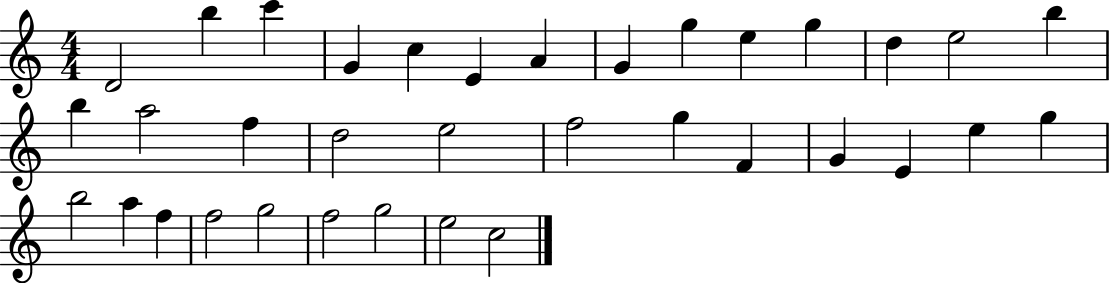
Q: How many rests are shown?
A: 0